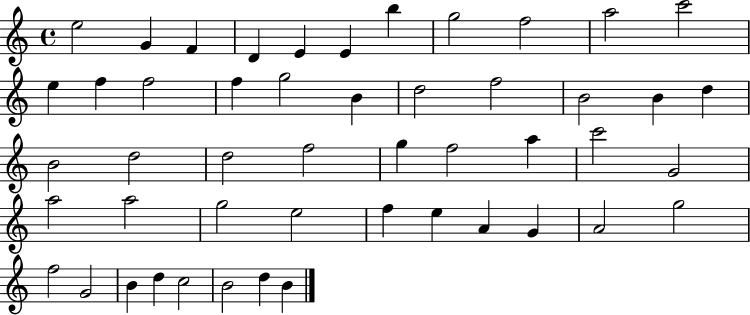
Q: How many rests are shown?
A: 0